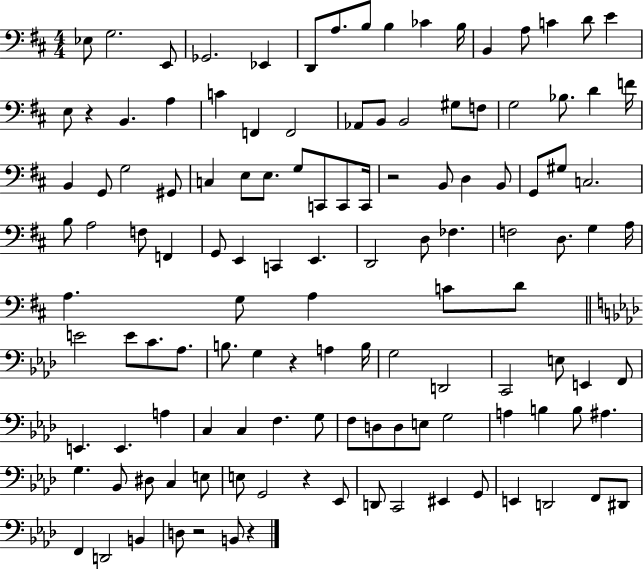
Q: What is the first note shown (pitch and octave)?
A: Eb3